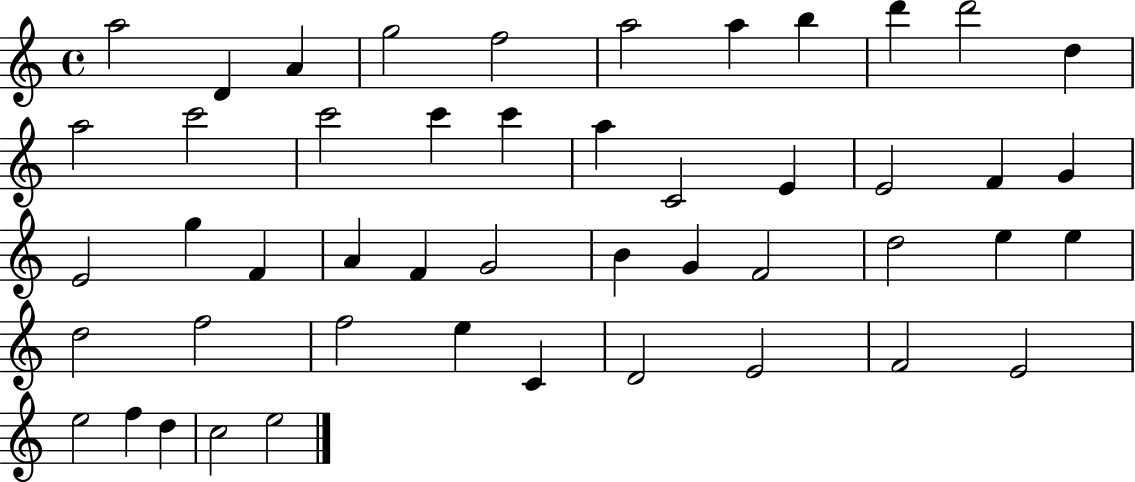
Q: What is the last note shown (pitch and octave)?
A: E5